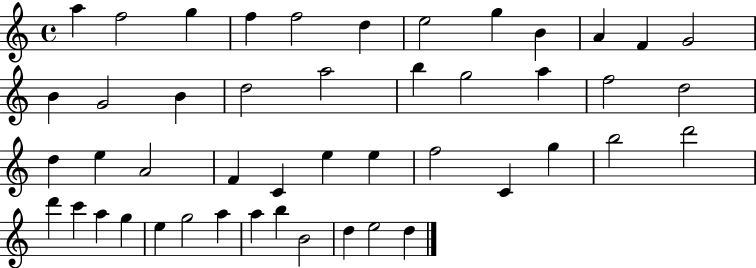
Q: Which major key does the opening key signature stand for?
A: C major